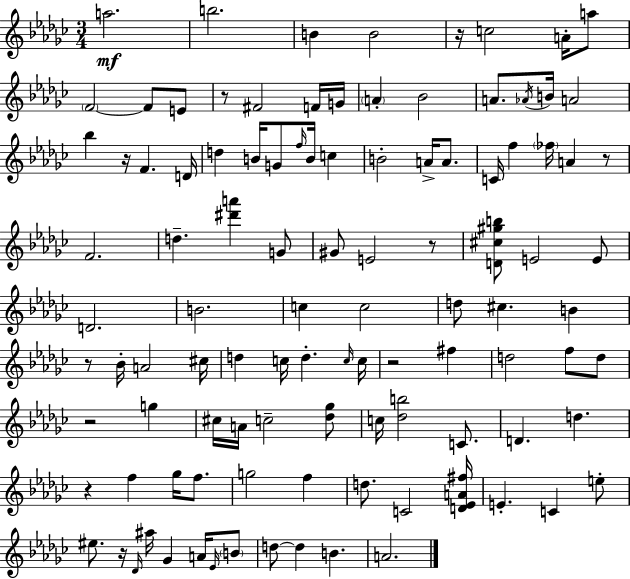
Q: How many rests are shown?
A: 10